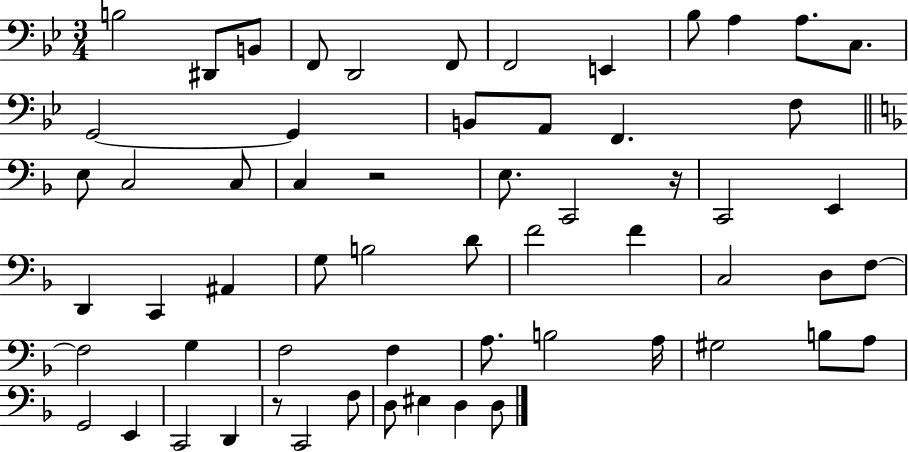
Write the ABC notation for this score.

X:1
T:
M:3/4
L:1/8
K:Bb clef=bass
=B,4 ^D,, =B,, | F,, D,,4 F,, | F,,4 =E,,2 | B, A,2 A,3/2 C,3/2 |
G,,4- G,,2 | =B,, A,, F,,3 F, ||
K:F clef=bass
E, C,4 C, | C,2 z4 | E,3/2 C,,4 z/2 | C,,4 E,,2 |
D,,2 C,,2 ^A,,2 | G, =B,4 D | F4 F2 | C,4 D, F,- |
F,4 G,2 | F,4 F,2 | A,3/2 =B,4 A,/2 | ^G,4 =B, A, |
G,,4 E,,2 | C,,4 D,,2 | z C,,4 F, | D, ^E,2 D,2 D, |]